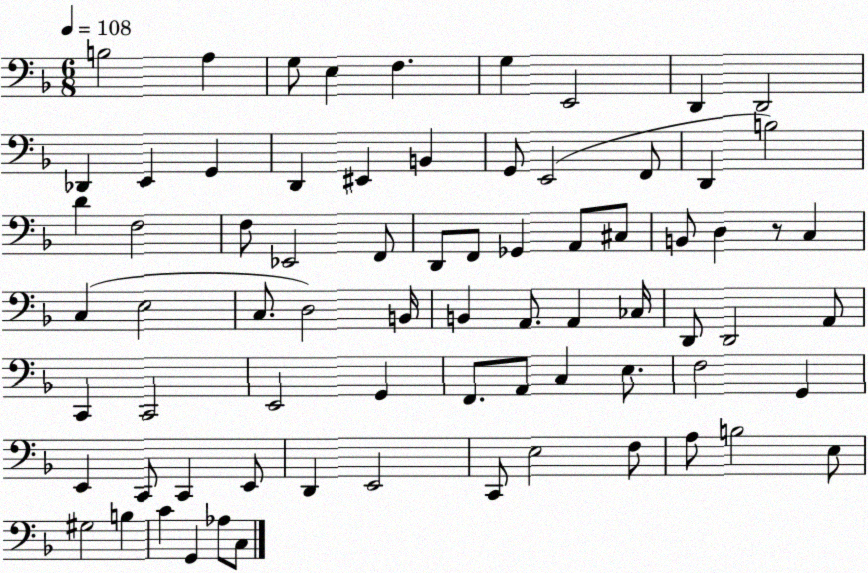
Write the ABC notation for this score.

X:1
T:
M:6/8
L:1/8
Q:1/4=108
K:F clef=bass
=B,4 A,2 | G, E,2 F,3 | G,2 E,,4 | D,,2 D,,4 |
_D,,2 E,,2 G,,2 | D,,2 ^E,,2 =B,,2 | G,, (E,,4 F,, | D,,2 =B,4) |
D2 F,4 | F, _E,,4 F,, | D,, F,, _G,,2 A,, ^C, | =B,, D,2 z C,2 |
(C,2 E,4 | C,3/2 D,4) =B,,/2 | =B,,2 A,,3/2 A,,2 _C,/2 | D,, D,,4 A,, |
C,,2 C,,4 | E,,4 G,,2 | F,,3/2 A,, C,2 E,3/2 | F,4 G,,2 |
E,,2 C,, C,,2 E,, | D,,2 E,,4 | C,, E,4 F, | A, =B,4 E, |
^G,4 =B,2 | C2 G,,2 _A, C, |]